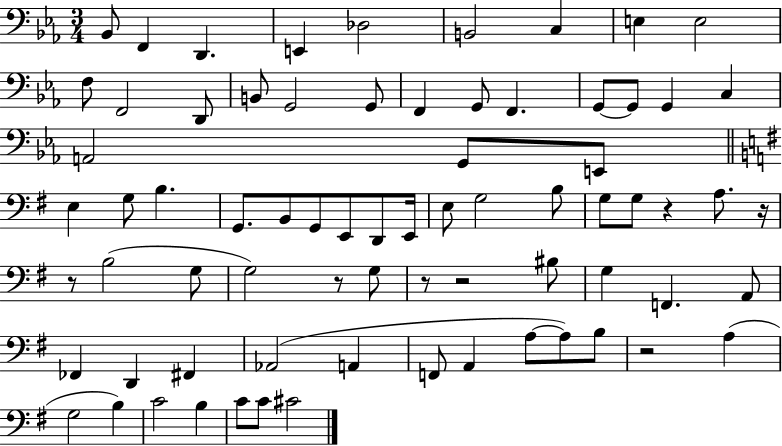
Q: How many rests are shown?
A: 7